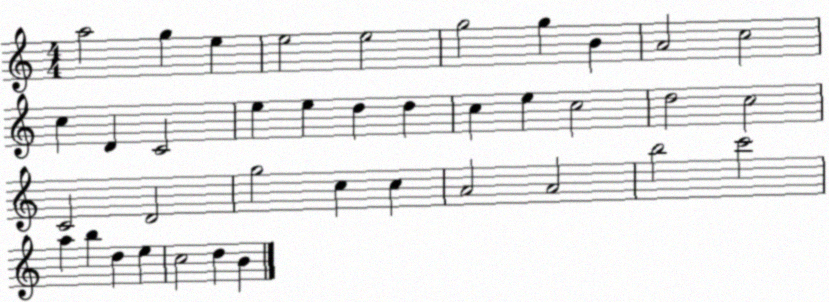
X:1
T:
M:4/4
L:1/8
K:C
a4 g2 e2 | e4 e4 | g4 g2 B2 | A4 c4 |
c2 D2 C4 | e2 e2 d2 d2 | c2 e2 c4 | d4 c4 |
C4 D4 | g4 c2 c2 | A4 A4 | b4 c'4 |
a2 b2 d2 e2 | c4 d2 B2 |]